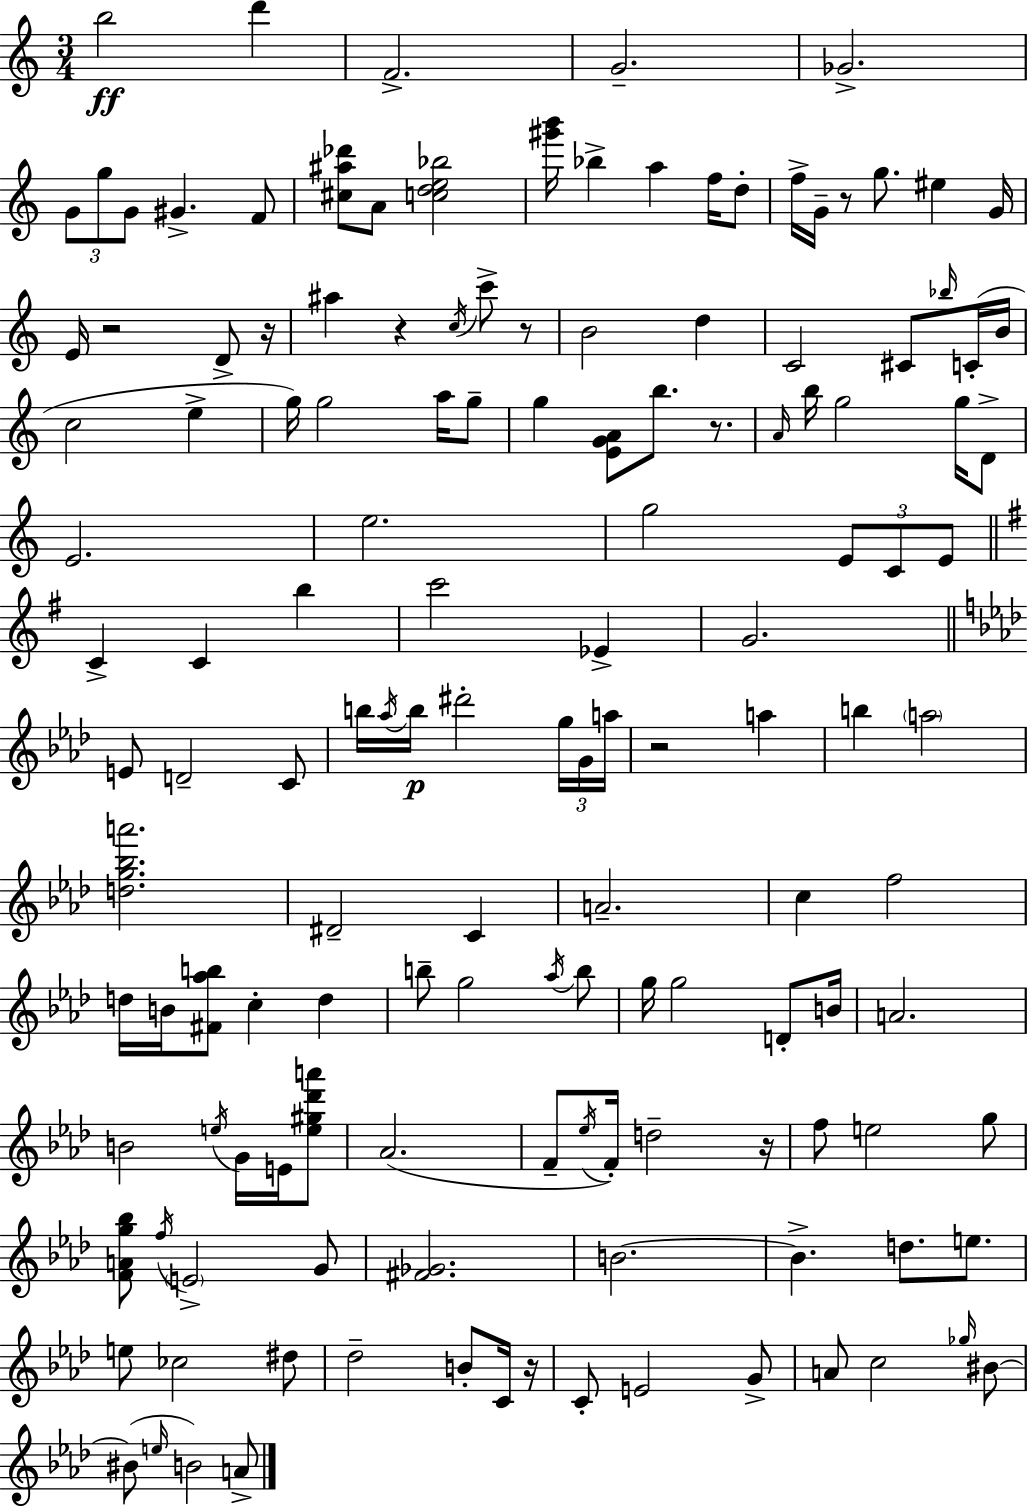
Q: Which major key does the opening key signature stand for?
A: C major